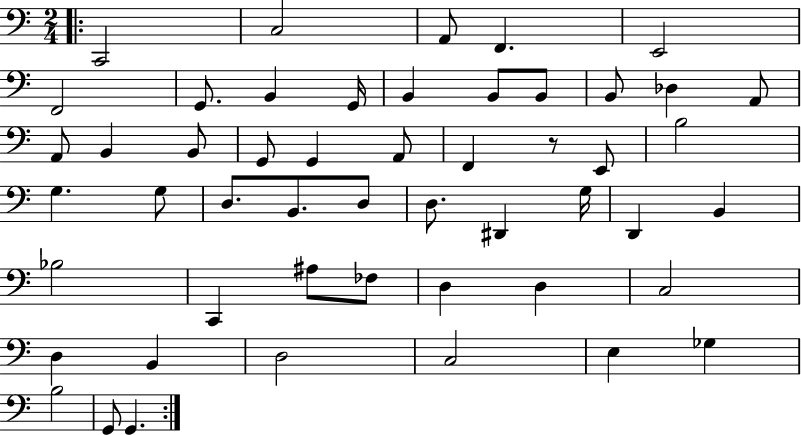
X:1
T:
M:2/4
L:1/8
K:C clef=bass
|: C,,4 | C,4 | A,, F,,3 | E,,4 |
F,,4 | G,,3/2 B,,2 G,,/2 | B,,2 B,, B,, | B,, _D,2 A,, |
A,, B,,2 B,, | G,, G,,2 A,, | F,,2 z E,, | B,4 |
G,3 G, | D,3/2 B,,3/2 D, | D,3/2 ^D,,2 G,/2 | D,,2 B,,2 |
_B,4 | C,,2 ^A, _F, | D,2 D,2 | C,4 |
D,2 B,,2 | D,4 | C,4 | E,2 _G,2 |
B,4 | G,, G,,3 :|